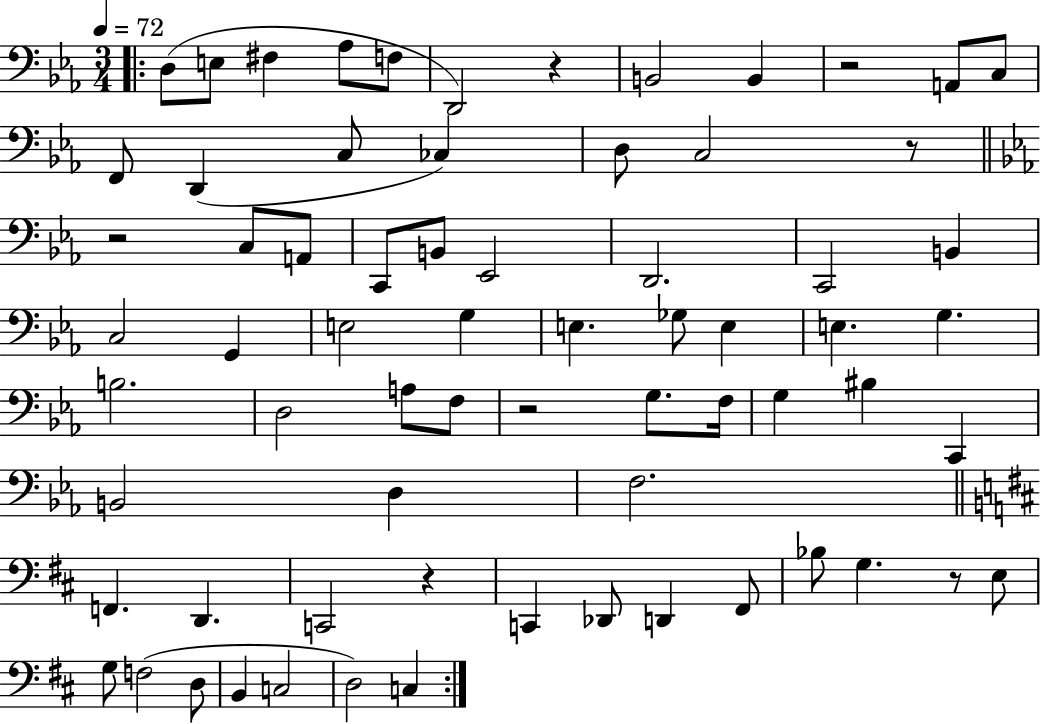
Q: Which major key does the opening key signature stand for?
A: Eb major